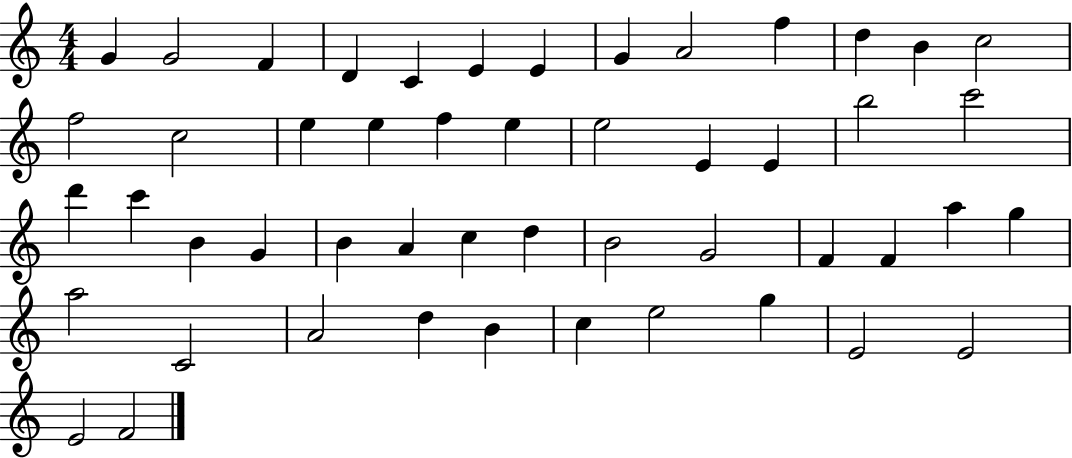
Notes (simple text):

G4/q G4/h F4/q D4/q C4/q E4/q E4/q G4/q A4/h F5/q D5/q B4/q C5/h F5/h C5/h E5/q E5/q F5/q E5/q E5/h E4/q E4/q B5/h C6/h D6/q C6/q B4/q G4/q B4/q A4/q C5/q D5/q B4/h G4/h F4/q F4/q A5/q G5/q A5/h C4/h A4/h D5/q B4/q C5/q E5/h G5/q E4/h E4/h E4/h F4/h